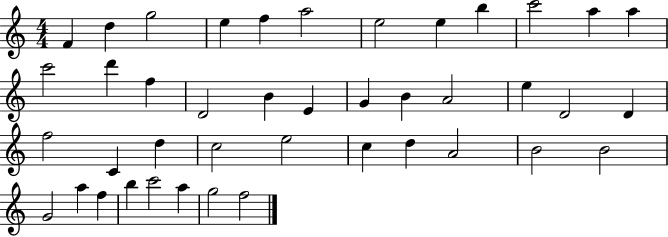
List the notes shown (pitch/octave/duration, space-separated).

F4/q D5/q G5/h E5/q F5/q A5/h E5/h E5/q B5/q C6/h A5/q A5/q C6/h D6/q F5/q D4/h B4/q E4/q G4/q B4/q A4/h E5/q D4/h D4/q F5/h C4/q D5/q C5/h E5/h C5/q D5/q A4/h B4/h B4/h G4/h A5/q F5/q B5/q C6/h A5/q G5/h F5/h